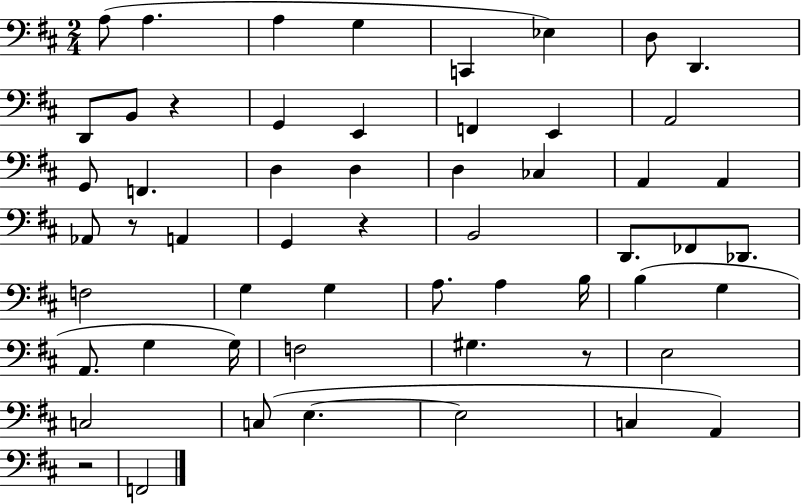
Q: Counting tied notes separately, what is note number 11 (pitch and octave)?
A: G2